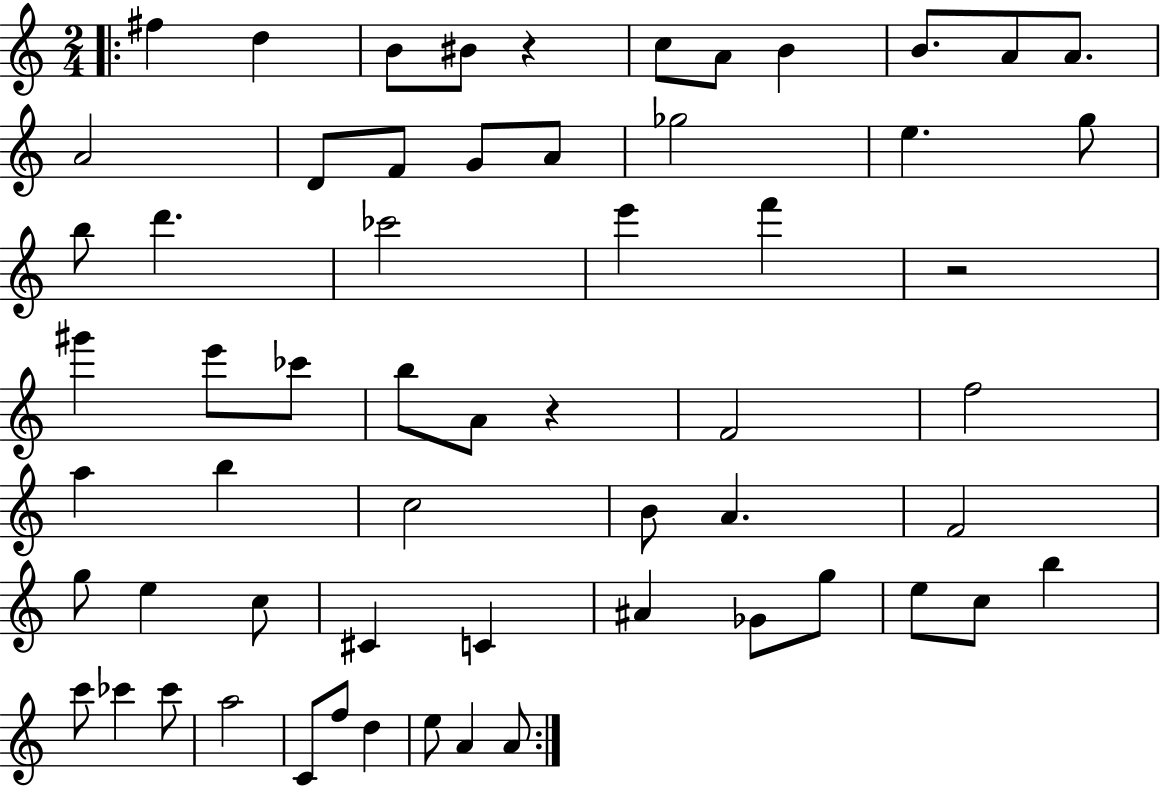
{
  \clef treble
  \numericTimeSignature
  \time 2/4
  \key c \major
  \repeat volta 2 { \bar ".|:" fis''4 d''4 | b'8 bis'8 r4 | c''8 a'8 b'4 | b'8. a'8 a'8. | \break a'2 | d'8 f'8 g'8 a'8 | ges''2 | e''4. g''8 | \break b''8 d'''4. | ces'''2 | e'''4 f'''4 | r2 | \break gis'''4 e'''8 ces'''8 | b''8 a'8 r4 | f'2 | f''2 | \break a''4 b''4 | c''2 | b'8 a'4. | f'2 | \break g''8 e''4 c''8 | cis'4 c'4 | ais'4 ges'8 g''8 | e''8 c''8 b''4 | \break c'''8 ces'''4 ces'''8 | a''2 | c'8 f''8 d''4 | e''8 a'4 a'8 | \break }
}